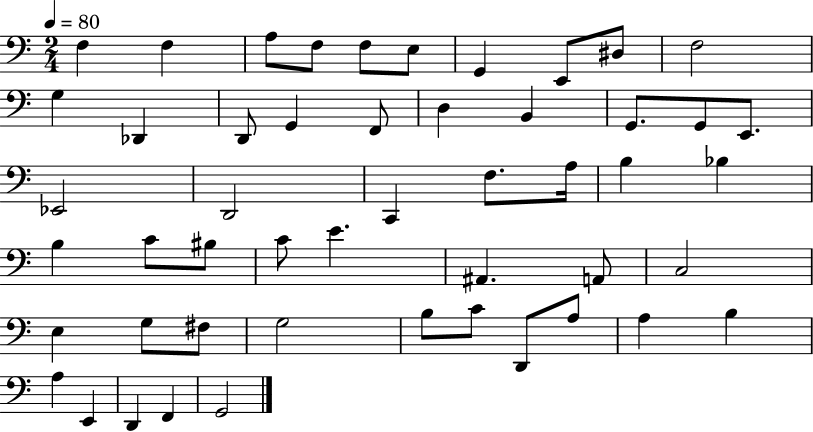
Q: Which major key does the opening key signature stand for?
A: C major